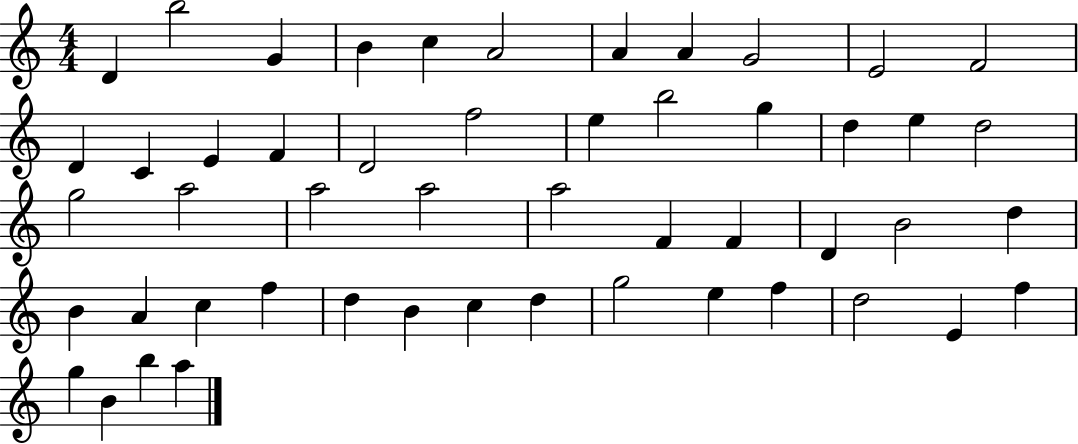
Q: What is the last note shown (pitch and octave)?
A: A5